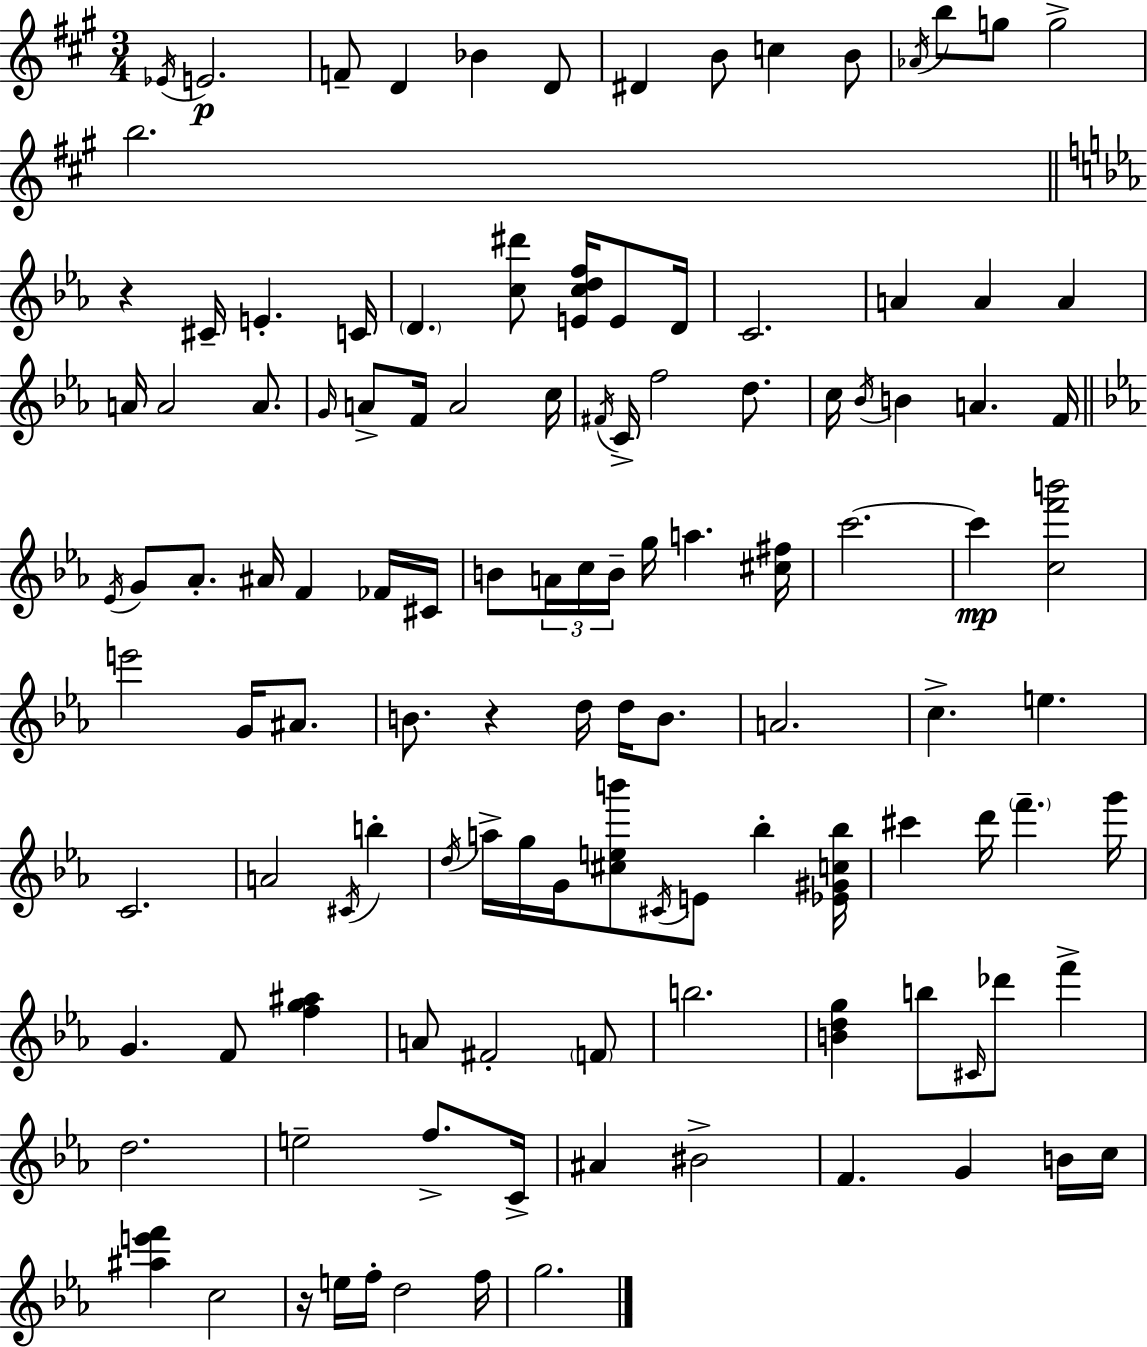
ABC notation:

X:1
T:
M:3/4
L:1/8
K:A
{/_E/2} !p!=E6 | !tenuto!=F D2 _B2 D | ^D2 B =c2 B | {/_A/2} b =g !accent!=g4 |
b6 ||
K:Eb
z2 !tenuto!^C/2 .=E3 =C/2 | D3 [c^d'] [=Ec=df]/2 =E =D/2 | C6 | =A2 =A2 =A2 |
=A/2 =A4 =A3/2 | {G/2} !accent!=A F/2 =A4 c/2 | {/^F/2} !accent!C/2 =f4 d3/2 | c/2 {/B/2} =B2 =A3 F/2 ||
K:Eb
{/E/2} G .A3/2 ^A/2 F2 _F/2 ^C/2 | =B (3=A/2 c/2 !tenuto!=B/2 g/2 =a3 [^c^f]/2 | c'6- | !mp!c'2 [cf'=b']4 |
=e'4 G/2 ^A3/2 | =B3/2 z2 d/2 d/2 =B3/2 | =A6 | !accent!c3 =e3 |
C6 | =A4 {/^C/2} .=b2 | {/d/2} !accent!=a/2 g/2 G/2 [^c=e=b'] {/^C/2} =E ._b2 [_E^G=c_b]/2 | ^c'2 d'/2 !tenuto!f'3 g'/2 |
G3 F [fg^a]2 | =A .^F4 =F | =b6 | [=Bdg]2 =b {^C/2} _d' !accent!f'2 |
d6 | !tenuto!=e4 !accent!f3/2 !accent!C/2 | ^A2 !accent!^B4 | F3 G2 =B/2 c/2 |
[^a=e'f']2 c4 | z/2 =e/2 .f/2 d4 f/2 | g6 |]